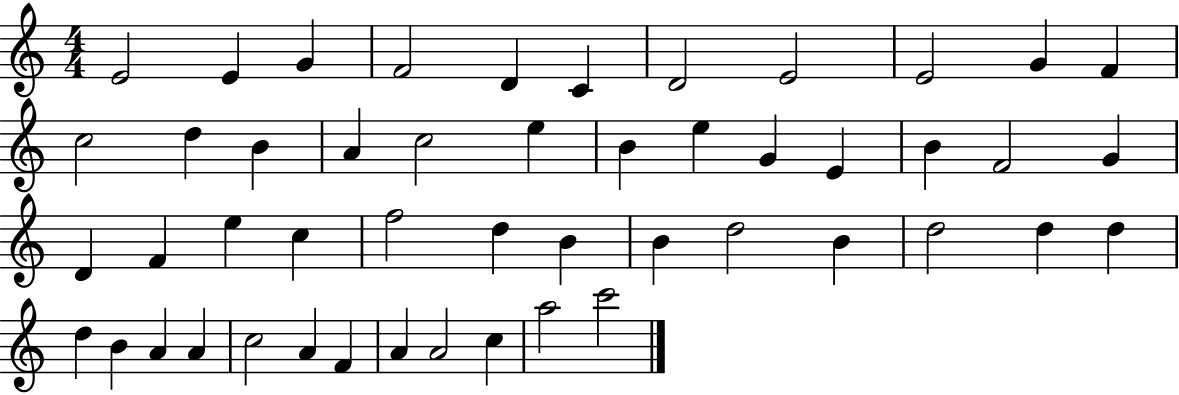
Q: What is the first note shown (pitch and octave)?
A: E4